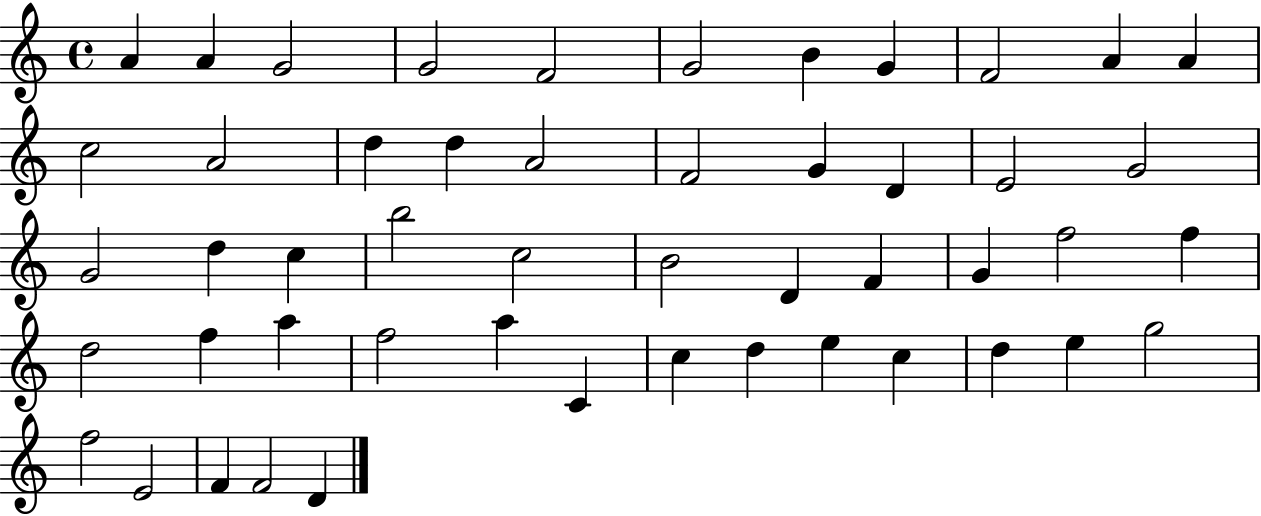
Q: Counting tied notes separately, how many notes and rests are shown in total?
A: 50